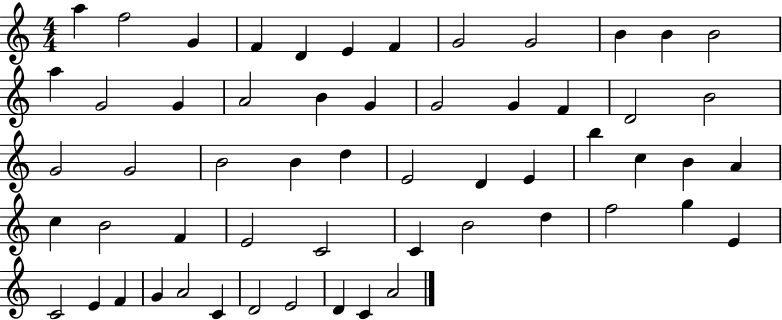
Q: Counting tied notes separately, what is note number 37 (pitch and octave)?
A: B4